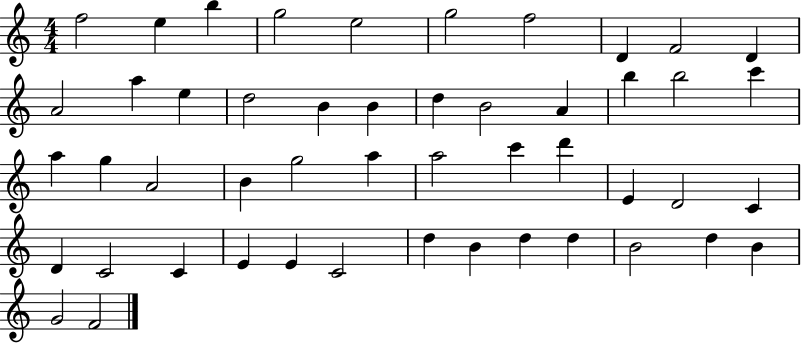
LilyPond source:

{
  \clef treble
  \numericTimeSignature
  \time 4/4
  \key c \major
  f''2 e''4 b''4 | g''2 e''2 | g''2 f''2 | d'4 f'2 d'4 | \break a'2 a''4 e''4 | d''2 b'4 b'4 | d''4 b'2 a'4 | b''4 b''2 c'''4 | \break a''4 g''4 a'2 | b'4 g''2 a''4 | a''2 c'''4 d'''4 | e'4 d'2 c'4 | \break d'4 c'2 c'4 | e'4 e'4 c'2 | d''4 b'4 d''4 d''4 | b'2 d''4 b'4 | \break g'2 f'2 | \bar "|."
}